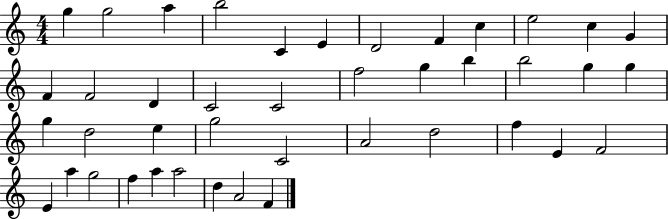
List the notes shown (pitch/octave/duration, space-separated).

G5/q G5/h A5/q B5/h C4/q E4/q D4/h F4/q C5/q E5/h C5/q G4/q F4/q F4/h D4/q C4/h C4/h F5/h G5/q B5/q B5/h G5/q G5/q G5/q D5/h E5/q G5/h C4/h A4/h D5/h F5/q E4/q F4/h E4/q A5/q G5/h F5/q A5/q A5/h D5/q A4/h F4/q